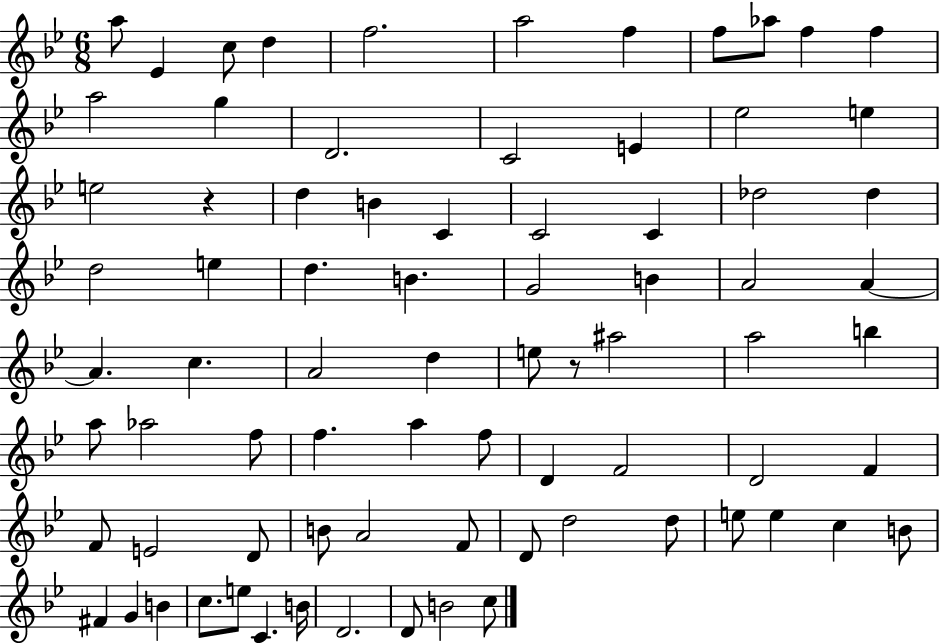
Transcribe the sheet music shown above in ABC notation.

X:1
T:
M:6/8
L:1/8
K:Bb
a E2 c d2 | f6 | a4 f2 | f _a f2 f2 |
a4 g2 | D6 | C4 =E2 | e4 =e2 |
=e4 z2 | d2 =B2 C2 | C4 C2 | _d4 _d2 |
d4 =e2 | d3 =B3 | G4 =B2 | A4 A2- |
A3 c3 | A4 d2 | =e z ^a4 | a4 =b2 |
a _a4 f | f3 a2 f | D2 F4 | D4 F2 |
F =E4 D | =B A4 F | D d4 d | =e =e2 c2 =B |
^F2 G2 =B2 | c3/2 =e C3 =B/2 | D6 | D =B4 c |]